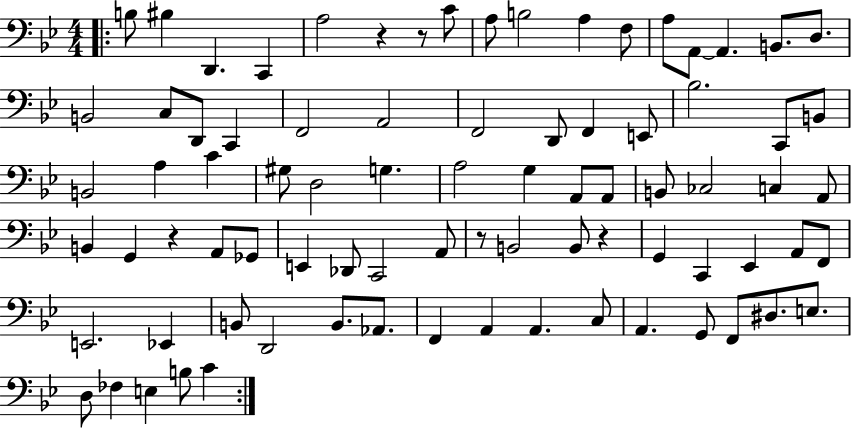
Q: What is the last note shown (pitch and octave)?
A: C4